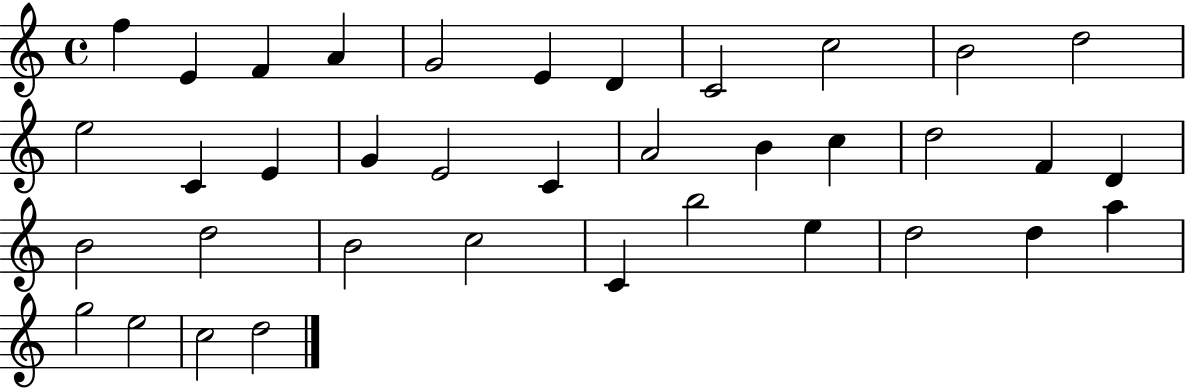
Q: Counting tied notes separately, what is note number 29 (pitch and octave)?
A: B5